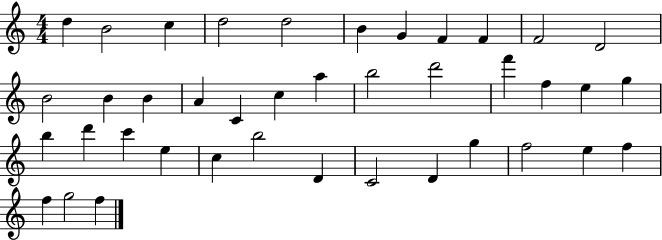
X:1
T:
M:4/4
L:1/8
K:C
d2 B4 c2 | d4 d4 | B2 G2 F2 F2 | F4 D4 |
B4 B2 B2 | A2 C2 c2 a2 | b4 d'4 | f'2 f2 e2 g2 |
b2 d'2 c'2 e2 | c2 b4 D2 | C4 D2 g2 | f4 e2 f2 |
f2 g4 f2 |]